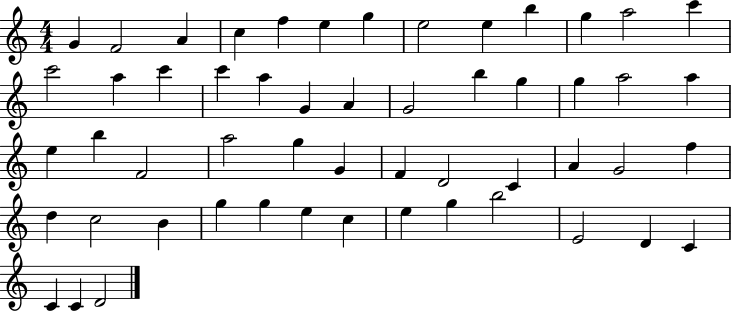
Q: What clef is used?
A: treble